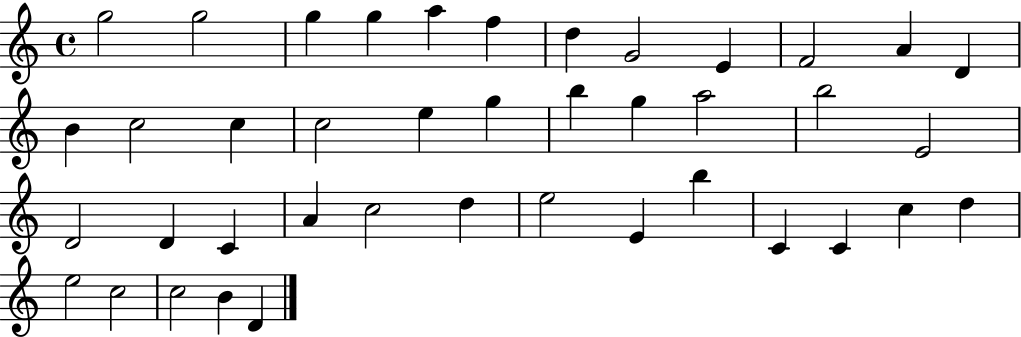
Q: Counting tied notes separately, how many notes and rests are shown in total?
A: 41